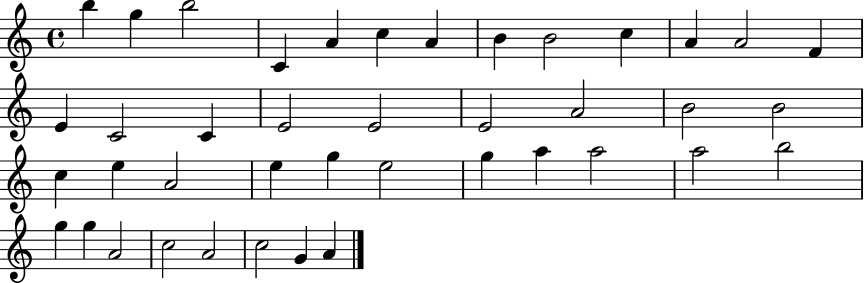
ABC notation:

X:1
T:
M:C
L:1/8
K:C
b2 g2 b4 | C2 A2 c2 A2 | B2 B4 c2 | A2 A4 F2 |
E2 C4 C2 | E4 E4 | E4 A4 | B4 B4 |
c2 e2 A4 | e2 g2 e4 | g2 a2 a4 | a4 b4 |
g2 g2 A4 | c4 A4 | c4 G2 A2 |]